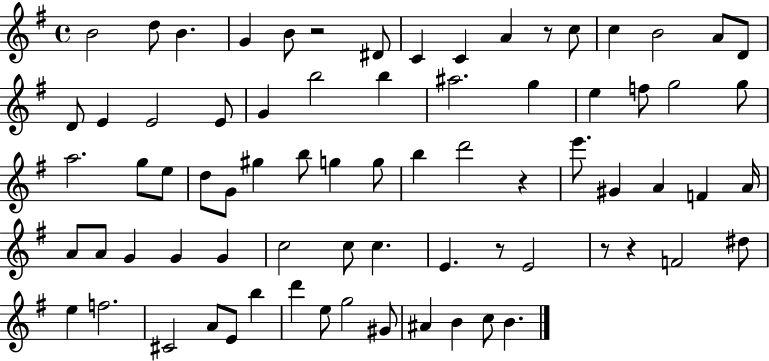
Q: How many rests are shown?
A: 6